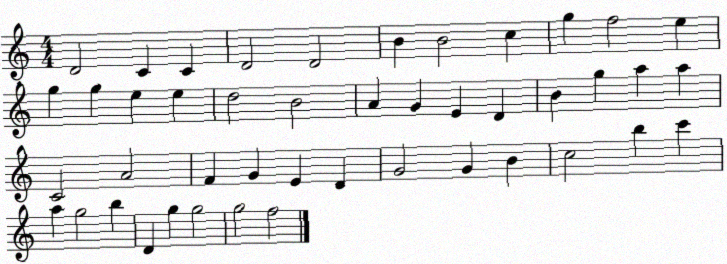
X:1
T:
M:4/4
L:1/8
K:C
D4 C2 C2 | D4 D4 | B2 B4 c2 | g2 f4 e2 |
g2 g2 e2 e2 | d4 B4 | A2 G2 E2 D2 | B2 g2 a2 a2 |
C4 A4 | F2 G2 E2 D2 | G4 G2 B2 | c4 b2 c'2 |
a2 g4 b2 | D2 g2 g4 | g4 f4 |]